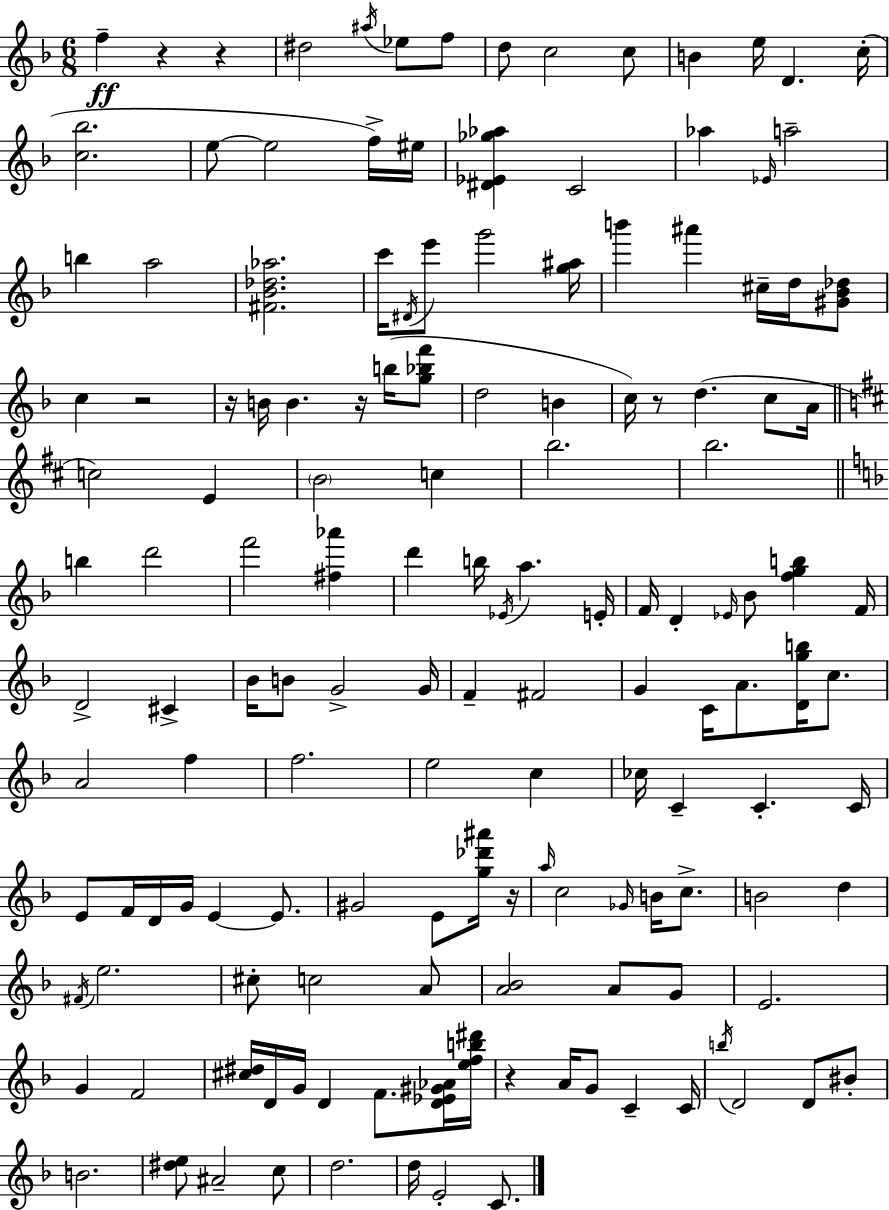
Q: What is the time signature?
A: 6/8